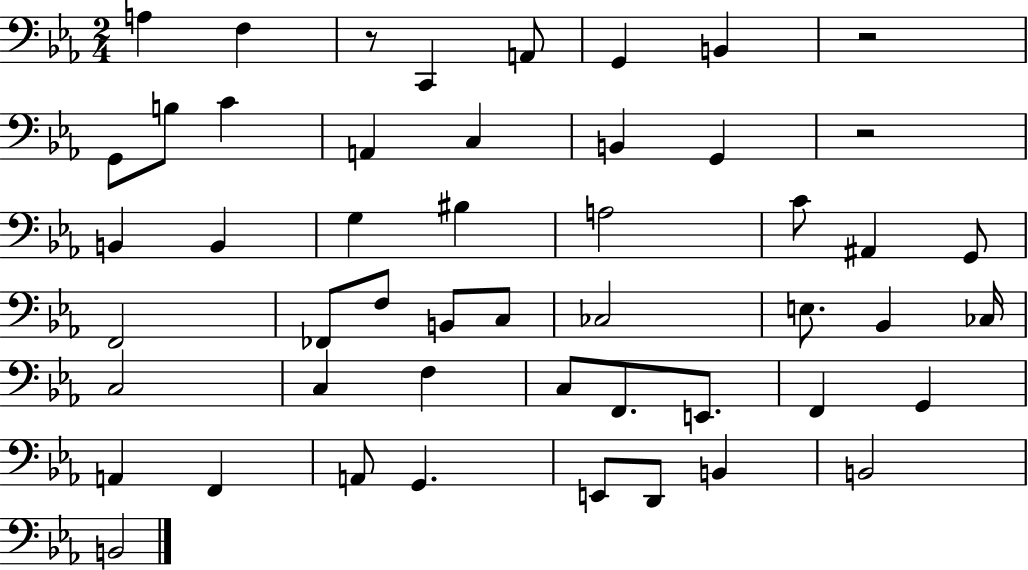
{
  \clef bass
  \numericTimeSignature
  \time 2/4
  \key ees \major
  a4 f4 | r8 c,4 a,8 | g,4 b,4 | r2 | \break g,8 b8 c'4 | a,4 c4 | b,4 g,4 | r2 | \break b,4 b,4 | g4 bis4 | a2 | c'8 ais,4 g,8 | \break f,2 | fes,8 f8 b,8 c8 | ces2 | e8. bes,4 ces16 | \break c2 | c4 f4 | c8 f,8. e,8. | f,4 g,4 | \break a,4 f,4 | a,8 g,4. | e,8 d,8 b,4 | b,2 | \break b,2 | \bar "|."
}